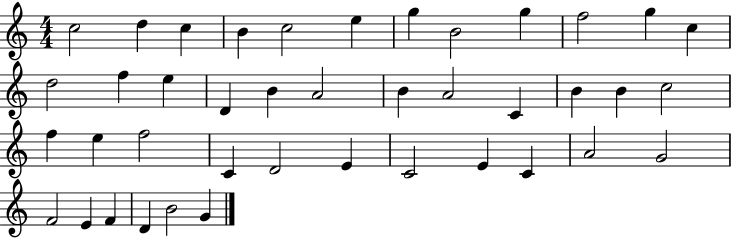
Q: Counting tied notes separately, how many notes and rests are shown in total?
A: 41